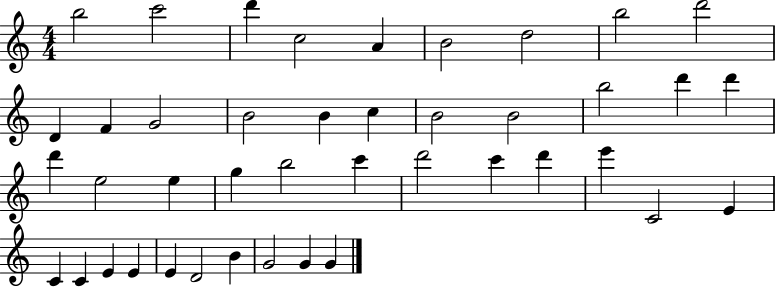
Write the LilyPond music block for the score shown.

{
  \clef treble
  \numericTimeSignature
  \time 4/4
  \key c \major
  b''2 c'''2 | d'''4 c''2 a'4 | b'2 d''2 | b''2 d'''2 | \break d'4 f'4 g'2 | b'2 b'4 c''4 | b'2 b'2 | b''2 d'''4 d'''4 | \break d'''4 e''2 e''4 | g''4 b''2 c'''4 | d'''2 c'''4 d'''4 | e'''4 c'2 e'4 | \break c'4 c'4 e'4 e'4 | e'4 d'2 b'4 | g'2 g'4 g'4 | \bar "|."
}